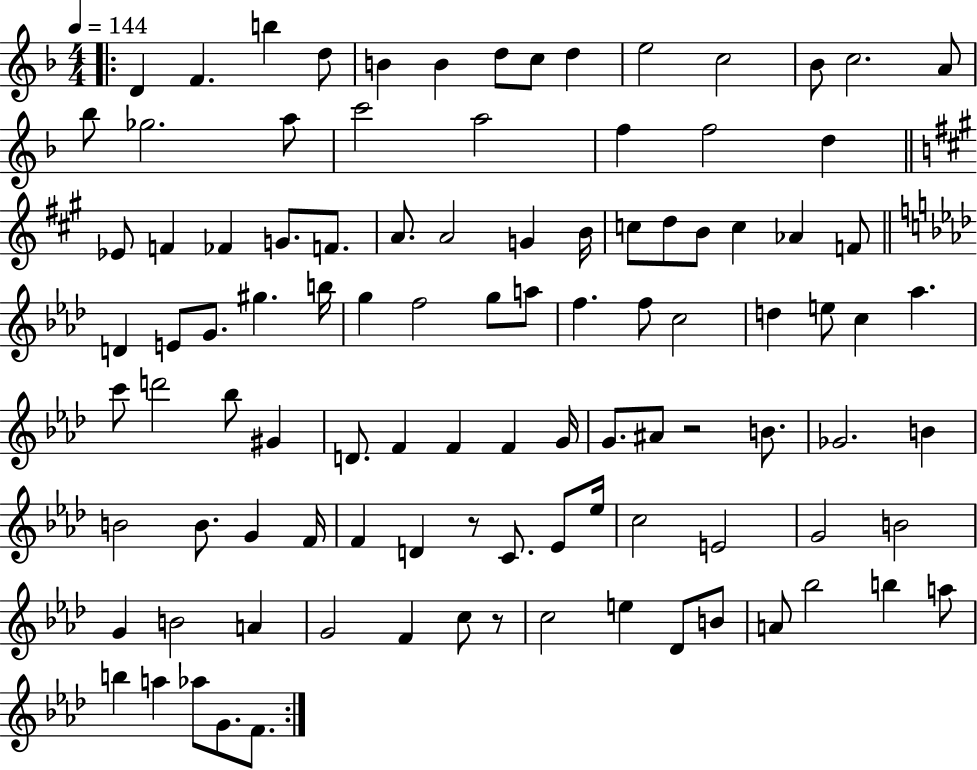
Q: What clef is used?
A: treble